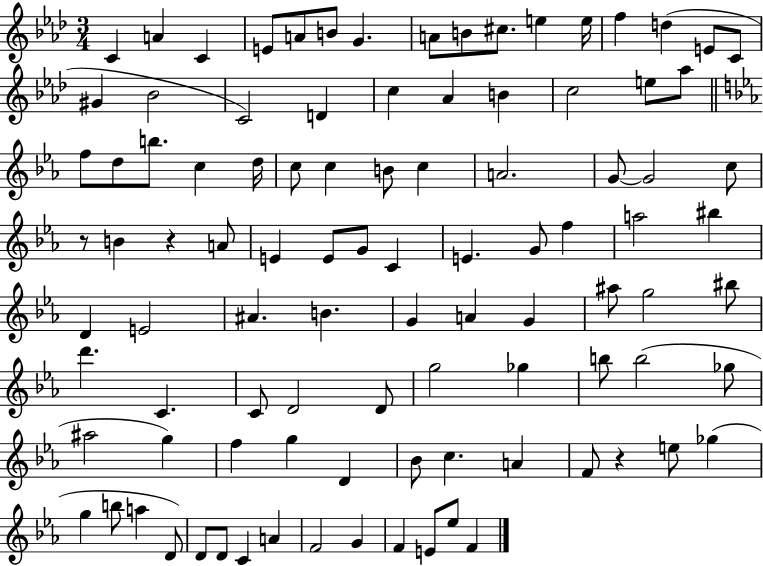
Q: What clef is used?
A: treble